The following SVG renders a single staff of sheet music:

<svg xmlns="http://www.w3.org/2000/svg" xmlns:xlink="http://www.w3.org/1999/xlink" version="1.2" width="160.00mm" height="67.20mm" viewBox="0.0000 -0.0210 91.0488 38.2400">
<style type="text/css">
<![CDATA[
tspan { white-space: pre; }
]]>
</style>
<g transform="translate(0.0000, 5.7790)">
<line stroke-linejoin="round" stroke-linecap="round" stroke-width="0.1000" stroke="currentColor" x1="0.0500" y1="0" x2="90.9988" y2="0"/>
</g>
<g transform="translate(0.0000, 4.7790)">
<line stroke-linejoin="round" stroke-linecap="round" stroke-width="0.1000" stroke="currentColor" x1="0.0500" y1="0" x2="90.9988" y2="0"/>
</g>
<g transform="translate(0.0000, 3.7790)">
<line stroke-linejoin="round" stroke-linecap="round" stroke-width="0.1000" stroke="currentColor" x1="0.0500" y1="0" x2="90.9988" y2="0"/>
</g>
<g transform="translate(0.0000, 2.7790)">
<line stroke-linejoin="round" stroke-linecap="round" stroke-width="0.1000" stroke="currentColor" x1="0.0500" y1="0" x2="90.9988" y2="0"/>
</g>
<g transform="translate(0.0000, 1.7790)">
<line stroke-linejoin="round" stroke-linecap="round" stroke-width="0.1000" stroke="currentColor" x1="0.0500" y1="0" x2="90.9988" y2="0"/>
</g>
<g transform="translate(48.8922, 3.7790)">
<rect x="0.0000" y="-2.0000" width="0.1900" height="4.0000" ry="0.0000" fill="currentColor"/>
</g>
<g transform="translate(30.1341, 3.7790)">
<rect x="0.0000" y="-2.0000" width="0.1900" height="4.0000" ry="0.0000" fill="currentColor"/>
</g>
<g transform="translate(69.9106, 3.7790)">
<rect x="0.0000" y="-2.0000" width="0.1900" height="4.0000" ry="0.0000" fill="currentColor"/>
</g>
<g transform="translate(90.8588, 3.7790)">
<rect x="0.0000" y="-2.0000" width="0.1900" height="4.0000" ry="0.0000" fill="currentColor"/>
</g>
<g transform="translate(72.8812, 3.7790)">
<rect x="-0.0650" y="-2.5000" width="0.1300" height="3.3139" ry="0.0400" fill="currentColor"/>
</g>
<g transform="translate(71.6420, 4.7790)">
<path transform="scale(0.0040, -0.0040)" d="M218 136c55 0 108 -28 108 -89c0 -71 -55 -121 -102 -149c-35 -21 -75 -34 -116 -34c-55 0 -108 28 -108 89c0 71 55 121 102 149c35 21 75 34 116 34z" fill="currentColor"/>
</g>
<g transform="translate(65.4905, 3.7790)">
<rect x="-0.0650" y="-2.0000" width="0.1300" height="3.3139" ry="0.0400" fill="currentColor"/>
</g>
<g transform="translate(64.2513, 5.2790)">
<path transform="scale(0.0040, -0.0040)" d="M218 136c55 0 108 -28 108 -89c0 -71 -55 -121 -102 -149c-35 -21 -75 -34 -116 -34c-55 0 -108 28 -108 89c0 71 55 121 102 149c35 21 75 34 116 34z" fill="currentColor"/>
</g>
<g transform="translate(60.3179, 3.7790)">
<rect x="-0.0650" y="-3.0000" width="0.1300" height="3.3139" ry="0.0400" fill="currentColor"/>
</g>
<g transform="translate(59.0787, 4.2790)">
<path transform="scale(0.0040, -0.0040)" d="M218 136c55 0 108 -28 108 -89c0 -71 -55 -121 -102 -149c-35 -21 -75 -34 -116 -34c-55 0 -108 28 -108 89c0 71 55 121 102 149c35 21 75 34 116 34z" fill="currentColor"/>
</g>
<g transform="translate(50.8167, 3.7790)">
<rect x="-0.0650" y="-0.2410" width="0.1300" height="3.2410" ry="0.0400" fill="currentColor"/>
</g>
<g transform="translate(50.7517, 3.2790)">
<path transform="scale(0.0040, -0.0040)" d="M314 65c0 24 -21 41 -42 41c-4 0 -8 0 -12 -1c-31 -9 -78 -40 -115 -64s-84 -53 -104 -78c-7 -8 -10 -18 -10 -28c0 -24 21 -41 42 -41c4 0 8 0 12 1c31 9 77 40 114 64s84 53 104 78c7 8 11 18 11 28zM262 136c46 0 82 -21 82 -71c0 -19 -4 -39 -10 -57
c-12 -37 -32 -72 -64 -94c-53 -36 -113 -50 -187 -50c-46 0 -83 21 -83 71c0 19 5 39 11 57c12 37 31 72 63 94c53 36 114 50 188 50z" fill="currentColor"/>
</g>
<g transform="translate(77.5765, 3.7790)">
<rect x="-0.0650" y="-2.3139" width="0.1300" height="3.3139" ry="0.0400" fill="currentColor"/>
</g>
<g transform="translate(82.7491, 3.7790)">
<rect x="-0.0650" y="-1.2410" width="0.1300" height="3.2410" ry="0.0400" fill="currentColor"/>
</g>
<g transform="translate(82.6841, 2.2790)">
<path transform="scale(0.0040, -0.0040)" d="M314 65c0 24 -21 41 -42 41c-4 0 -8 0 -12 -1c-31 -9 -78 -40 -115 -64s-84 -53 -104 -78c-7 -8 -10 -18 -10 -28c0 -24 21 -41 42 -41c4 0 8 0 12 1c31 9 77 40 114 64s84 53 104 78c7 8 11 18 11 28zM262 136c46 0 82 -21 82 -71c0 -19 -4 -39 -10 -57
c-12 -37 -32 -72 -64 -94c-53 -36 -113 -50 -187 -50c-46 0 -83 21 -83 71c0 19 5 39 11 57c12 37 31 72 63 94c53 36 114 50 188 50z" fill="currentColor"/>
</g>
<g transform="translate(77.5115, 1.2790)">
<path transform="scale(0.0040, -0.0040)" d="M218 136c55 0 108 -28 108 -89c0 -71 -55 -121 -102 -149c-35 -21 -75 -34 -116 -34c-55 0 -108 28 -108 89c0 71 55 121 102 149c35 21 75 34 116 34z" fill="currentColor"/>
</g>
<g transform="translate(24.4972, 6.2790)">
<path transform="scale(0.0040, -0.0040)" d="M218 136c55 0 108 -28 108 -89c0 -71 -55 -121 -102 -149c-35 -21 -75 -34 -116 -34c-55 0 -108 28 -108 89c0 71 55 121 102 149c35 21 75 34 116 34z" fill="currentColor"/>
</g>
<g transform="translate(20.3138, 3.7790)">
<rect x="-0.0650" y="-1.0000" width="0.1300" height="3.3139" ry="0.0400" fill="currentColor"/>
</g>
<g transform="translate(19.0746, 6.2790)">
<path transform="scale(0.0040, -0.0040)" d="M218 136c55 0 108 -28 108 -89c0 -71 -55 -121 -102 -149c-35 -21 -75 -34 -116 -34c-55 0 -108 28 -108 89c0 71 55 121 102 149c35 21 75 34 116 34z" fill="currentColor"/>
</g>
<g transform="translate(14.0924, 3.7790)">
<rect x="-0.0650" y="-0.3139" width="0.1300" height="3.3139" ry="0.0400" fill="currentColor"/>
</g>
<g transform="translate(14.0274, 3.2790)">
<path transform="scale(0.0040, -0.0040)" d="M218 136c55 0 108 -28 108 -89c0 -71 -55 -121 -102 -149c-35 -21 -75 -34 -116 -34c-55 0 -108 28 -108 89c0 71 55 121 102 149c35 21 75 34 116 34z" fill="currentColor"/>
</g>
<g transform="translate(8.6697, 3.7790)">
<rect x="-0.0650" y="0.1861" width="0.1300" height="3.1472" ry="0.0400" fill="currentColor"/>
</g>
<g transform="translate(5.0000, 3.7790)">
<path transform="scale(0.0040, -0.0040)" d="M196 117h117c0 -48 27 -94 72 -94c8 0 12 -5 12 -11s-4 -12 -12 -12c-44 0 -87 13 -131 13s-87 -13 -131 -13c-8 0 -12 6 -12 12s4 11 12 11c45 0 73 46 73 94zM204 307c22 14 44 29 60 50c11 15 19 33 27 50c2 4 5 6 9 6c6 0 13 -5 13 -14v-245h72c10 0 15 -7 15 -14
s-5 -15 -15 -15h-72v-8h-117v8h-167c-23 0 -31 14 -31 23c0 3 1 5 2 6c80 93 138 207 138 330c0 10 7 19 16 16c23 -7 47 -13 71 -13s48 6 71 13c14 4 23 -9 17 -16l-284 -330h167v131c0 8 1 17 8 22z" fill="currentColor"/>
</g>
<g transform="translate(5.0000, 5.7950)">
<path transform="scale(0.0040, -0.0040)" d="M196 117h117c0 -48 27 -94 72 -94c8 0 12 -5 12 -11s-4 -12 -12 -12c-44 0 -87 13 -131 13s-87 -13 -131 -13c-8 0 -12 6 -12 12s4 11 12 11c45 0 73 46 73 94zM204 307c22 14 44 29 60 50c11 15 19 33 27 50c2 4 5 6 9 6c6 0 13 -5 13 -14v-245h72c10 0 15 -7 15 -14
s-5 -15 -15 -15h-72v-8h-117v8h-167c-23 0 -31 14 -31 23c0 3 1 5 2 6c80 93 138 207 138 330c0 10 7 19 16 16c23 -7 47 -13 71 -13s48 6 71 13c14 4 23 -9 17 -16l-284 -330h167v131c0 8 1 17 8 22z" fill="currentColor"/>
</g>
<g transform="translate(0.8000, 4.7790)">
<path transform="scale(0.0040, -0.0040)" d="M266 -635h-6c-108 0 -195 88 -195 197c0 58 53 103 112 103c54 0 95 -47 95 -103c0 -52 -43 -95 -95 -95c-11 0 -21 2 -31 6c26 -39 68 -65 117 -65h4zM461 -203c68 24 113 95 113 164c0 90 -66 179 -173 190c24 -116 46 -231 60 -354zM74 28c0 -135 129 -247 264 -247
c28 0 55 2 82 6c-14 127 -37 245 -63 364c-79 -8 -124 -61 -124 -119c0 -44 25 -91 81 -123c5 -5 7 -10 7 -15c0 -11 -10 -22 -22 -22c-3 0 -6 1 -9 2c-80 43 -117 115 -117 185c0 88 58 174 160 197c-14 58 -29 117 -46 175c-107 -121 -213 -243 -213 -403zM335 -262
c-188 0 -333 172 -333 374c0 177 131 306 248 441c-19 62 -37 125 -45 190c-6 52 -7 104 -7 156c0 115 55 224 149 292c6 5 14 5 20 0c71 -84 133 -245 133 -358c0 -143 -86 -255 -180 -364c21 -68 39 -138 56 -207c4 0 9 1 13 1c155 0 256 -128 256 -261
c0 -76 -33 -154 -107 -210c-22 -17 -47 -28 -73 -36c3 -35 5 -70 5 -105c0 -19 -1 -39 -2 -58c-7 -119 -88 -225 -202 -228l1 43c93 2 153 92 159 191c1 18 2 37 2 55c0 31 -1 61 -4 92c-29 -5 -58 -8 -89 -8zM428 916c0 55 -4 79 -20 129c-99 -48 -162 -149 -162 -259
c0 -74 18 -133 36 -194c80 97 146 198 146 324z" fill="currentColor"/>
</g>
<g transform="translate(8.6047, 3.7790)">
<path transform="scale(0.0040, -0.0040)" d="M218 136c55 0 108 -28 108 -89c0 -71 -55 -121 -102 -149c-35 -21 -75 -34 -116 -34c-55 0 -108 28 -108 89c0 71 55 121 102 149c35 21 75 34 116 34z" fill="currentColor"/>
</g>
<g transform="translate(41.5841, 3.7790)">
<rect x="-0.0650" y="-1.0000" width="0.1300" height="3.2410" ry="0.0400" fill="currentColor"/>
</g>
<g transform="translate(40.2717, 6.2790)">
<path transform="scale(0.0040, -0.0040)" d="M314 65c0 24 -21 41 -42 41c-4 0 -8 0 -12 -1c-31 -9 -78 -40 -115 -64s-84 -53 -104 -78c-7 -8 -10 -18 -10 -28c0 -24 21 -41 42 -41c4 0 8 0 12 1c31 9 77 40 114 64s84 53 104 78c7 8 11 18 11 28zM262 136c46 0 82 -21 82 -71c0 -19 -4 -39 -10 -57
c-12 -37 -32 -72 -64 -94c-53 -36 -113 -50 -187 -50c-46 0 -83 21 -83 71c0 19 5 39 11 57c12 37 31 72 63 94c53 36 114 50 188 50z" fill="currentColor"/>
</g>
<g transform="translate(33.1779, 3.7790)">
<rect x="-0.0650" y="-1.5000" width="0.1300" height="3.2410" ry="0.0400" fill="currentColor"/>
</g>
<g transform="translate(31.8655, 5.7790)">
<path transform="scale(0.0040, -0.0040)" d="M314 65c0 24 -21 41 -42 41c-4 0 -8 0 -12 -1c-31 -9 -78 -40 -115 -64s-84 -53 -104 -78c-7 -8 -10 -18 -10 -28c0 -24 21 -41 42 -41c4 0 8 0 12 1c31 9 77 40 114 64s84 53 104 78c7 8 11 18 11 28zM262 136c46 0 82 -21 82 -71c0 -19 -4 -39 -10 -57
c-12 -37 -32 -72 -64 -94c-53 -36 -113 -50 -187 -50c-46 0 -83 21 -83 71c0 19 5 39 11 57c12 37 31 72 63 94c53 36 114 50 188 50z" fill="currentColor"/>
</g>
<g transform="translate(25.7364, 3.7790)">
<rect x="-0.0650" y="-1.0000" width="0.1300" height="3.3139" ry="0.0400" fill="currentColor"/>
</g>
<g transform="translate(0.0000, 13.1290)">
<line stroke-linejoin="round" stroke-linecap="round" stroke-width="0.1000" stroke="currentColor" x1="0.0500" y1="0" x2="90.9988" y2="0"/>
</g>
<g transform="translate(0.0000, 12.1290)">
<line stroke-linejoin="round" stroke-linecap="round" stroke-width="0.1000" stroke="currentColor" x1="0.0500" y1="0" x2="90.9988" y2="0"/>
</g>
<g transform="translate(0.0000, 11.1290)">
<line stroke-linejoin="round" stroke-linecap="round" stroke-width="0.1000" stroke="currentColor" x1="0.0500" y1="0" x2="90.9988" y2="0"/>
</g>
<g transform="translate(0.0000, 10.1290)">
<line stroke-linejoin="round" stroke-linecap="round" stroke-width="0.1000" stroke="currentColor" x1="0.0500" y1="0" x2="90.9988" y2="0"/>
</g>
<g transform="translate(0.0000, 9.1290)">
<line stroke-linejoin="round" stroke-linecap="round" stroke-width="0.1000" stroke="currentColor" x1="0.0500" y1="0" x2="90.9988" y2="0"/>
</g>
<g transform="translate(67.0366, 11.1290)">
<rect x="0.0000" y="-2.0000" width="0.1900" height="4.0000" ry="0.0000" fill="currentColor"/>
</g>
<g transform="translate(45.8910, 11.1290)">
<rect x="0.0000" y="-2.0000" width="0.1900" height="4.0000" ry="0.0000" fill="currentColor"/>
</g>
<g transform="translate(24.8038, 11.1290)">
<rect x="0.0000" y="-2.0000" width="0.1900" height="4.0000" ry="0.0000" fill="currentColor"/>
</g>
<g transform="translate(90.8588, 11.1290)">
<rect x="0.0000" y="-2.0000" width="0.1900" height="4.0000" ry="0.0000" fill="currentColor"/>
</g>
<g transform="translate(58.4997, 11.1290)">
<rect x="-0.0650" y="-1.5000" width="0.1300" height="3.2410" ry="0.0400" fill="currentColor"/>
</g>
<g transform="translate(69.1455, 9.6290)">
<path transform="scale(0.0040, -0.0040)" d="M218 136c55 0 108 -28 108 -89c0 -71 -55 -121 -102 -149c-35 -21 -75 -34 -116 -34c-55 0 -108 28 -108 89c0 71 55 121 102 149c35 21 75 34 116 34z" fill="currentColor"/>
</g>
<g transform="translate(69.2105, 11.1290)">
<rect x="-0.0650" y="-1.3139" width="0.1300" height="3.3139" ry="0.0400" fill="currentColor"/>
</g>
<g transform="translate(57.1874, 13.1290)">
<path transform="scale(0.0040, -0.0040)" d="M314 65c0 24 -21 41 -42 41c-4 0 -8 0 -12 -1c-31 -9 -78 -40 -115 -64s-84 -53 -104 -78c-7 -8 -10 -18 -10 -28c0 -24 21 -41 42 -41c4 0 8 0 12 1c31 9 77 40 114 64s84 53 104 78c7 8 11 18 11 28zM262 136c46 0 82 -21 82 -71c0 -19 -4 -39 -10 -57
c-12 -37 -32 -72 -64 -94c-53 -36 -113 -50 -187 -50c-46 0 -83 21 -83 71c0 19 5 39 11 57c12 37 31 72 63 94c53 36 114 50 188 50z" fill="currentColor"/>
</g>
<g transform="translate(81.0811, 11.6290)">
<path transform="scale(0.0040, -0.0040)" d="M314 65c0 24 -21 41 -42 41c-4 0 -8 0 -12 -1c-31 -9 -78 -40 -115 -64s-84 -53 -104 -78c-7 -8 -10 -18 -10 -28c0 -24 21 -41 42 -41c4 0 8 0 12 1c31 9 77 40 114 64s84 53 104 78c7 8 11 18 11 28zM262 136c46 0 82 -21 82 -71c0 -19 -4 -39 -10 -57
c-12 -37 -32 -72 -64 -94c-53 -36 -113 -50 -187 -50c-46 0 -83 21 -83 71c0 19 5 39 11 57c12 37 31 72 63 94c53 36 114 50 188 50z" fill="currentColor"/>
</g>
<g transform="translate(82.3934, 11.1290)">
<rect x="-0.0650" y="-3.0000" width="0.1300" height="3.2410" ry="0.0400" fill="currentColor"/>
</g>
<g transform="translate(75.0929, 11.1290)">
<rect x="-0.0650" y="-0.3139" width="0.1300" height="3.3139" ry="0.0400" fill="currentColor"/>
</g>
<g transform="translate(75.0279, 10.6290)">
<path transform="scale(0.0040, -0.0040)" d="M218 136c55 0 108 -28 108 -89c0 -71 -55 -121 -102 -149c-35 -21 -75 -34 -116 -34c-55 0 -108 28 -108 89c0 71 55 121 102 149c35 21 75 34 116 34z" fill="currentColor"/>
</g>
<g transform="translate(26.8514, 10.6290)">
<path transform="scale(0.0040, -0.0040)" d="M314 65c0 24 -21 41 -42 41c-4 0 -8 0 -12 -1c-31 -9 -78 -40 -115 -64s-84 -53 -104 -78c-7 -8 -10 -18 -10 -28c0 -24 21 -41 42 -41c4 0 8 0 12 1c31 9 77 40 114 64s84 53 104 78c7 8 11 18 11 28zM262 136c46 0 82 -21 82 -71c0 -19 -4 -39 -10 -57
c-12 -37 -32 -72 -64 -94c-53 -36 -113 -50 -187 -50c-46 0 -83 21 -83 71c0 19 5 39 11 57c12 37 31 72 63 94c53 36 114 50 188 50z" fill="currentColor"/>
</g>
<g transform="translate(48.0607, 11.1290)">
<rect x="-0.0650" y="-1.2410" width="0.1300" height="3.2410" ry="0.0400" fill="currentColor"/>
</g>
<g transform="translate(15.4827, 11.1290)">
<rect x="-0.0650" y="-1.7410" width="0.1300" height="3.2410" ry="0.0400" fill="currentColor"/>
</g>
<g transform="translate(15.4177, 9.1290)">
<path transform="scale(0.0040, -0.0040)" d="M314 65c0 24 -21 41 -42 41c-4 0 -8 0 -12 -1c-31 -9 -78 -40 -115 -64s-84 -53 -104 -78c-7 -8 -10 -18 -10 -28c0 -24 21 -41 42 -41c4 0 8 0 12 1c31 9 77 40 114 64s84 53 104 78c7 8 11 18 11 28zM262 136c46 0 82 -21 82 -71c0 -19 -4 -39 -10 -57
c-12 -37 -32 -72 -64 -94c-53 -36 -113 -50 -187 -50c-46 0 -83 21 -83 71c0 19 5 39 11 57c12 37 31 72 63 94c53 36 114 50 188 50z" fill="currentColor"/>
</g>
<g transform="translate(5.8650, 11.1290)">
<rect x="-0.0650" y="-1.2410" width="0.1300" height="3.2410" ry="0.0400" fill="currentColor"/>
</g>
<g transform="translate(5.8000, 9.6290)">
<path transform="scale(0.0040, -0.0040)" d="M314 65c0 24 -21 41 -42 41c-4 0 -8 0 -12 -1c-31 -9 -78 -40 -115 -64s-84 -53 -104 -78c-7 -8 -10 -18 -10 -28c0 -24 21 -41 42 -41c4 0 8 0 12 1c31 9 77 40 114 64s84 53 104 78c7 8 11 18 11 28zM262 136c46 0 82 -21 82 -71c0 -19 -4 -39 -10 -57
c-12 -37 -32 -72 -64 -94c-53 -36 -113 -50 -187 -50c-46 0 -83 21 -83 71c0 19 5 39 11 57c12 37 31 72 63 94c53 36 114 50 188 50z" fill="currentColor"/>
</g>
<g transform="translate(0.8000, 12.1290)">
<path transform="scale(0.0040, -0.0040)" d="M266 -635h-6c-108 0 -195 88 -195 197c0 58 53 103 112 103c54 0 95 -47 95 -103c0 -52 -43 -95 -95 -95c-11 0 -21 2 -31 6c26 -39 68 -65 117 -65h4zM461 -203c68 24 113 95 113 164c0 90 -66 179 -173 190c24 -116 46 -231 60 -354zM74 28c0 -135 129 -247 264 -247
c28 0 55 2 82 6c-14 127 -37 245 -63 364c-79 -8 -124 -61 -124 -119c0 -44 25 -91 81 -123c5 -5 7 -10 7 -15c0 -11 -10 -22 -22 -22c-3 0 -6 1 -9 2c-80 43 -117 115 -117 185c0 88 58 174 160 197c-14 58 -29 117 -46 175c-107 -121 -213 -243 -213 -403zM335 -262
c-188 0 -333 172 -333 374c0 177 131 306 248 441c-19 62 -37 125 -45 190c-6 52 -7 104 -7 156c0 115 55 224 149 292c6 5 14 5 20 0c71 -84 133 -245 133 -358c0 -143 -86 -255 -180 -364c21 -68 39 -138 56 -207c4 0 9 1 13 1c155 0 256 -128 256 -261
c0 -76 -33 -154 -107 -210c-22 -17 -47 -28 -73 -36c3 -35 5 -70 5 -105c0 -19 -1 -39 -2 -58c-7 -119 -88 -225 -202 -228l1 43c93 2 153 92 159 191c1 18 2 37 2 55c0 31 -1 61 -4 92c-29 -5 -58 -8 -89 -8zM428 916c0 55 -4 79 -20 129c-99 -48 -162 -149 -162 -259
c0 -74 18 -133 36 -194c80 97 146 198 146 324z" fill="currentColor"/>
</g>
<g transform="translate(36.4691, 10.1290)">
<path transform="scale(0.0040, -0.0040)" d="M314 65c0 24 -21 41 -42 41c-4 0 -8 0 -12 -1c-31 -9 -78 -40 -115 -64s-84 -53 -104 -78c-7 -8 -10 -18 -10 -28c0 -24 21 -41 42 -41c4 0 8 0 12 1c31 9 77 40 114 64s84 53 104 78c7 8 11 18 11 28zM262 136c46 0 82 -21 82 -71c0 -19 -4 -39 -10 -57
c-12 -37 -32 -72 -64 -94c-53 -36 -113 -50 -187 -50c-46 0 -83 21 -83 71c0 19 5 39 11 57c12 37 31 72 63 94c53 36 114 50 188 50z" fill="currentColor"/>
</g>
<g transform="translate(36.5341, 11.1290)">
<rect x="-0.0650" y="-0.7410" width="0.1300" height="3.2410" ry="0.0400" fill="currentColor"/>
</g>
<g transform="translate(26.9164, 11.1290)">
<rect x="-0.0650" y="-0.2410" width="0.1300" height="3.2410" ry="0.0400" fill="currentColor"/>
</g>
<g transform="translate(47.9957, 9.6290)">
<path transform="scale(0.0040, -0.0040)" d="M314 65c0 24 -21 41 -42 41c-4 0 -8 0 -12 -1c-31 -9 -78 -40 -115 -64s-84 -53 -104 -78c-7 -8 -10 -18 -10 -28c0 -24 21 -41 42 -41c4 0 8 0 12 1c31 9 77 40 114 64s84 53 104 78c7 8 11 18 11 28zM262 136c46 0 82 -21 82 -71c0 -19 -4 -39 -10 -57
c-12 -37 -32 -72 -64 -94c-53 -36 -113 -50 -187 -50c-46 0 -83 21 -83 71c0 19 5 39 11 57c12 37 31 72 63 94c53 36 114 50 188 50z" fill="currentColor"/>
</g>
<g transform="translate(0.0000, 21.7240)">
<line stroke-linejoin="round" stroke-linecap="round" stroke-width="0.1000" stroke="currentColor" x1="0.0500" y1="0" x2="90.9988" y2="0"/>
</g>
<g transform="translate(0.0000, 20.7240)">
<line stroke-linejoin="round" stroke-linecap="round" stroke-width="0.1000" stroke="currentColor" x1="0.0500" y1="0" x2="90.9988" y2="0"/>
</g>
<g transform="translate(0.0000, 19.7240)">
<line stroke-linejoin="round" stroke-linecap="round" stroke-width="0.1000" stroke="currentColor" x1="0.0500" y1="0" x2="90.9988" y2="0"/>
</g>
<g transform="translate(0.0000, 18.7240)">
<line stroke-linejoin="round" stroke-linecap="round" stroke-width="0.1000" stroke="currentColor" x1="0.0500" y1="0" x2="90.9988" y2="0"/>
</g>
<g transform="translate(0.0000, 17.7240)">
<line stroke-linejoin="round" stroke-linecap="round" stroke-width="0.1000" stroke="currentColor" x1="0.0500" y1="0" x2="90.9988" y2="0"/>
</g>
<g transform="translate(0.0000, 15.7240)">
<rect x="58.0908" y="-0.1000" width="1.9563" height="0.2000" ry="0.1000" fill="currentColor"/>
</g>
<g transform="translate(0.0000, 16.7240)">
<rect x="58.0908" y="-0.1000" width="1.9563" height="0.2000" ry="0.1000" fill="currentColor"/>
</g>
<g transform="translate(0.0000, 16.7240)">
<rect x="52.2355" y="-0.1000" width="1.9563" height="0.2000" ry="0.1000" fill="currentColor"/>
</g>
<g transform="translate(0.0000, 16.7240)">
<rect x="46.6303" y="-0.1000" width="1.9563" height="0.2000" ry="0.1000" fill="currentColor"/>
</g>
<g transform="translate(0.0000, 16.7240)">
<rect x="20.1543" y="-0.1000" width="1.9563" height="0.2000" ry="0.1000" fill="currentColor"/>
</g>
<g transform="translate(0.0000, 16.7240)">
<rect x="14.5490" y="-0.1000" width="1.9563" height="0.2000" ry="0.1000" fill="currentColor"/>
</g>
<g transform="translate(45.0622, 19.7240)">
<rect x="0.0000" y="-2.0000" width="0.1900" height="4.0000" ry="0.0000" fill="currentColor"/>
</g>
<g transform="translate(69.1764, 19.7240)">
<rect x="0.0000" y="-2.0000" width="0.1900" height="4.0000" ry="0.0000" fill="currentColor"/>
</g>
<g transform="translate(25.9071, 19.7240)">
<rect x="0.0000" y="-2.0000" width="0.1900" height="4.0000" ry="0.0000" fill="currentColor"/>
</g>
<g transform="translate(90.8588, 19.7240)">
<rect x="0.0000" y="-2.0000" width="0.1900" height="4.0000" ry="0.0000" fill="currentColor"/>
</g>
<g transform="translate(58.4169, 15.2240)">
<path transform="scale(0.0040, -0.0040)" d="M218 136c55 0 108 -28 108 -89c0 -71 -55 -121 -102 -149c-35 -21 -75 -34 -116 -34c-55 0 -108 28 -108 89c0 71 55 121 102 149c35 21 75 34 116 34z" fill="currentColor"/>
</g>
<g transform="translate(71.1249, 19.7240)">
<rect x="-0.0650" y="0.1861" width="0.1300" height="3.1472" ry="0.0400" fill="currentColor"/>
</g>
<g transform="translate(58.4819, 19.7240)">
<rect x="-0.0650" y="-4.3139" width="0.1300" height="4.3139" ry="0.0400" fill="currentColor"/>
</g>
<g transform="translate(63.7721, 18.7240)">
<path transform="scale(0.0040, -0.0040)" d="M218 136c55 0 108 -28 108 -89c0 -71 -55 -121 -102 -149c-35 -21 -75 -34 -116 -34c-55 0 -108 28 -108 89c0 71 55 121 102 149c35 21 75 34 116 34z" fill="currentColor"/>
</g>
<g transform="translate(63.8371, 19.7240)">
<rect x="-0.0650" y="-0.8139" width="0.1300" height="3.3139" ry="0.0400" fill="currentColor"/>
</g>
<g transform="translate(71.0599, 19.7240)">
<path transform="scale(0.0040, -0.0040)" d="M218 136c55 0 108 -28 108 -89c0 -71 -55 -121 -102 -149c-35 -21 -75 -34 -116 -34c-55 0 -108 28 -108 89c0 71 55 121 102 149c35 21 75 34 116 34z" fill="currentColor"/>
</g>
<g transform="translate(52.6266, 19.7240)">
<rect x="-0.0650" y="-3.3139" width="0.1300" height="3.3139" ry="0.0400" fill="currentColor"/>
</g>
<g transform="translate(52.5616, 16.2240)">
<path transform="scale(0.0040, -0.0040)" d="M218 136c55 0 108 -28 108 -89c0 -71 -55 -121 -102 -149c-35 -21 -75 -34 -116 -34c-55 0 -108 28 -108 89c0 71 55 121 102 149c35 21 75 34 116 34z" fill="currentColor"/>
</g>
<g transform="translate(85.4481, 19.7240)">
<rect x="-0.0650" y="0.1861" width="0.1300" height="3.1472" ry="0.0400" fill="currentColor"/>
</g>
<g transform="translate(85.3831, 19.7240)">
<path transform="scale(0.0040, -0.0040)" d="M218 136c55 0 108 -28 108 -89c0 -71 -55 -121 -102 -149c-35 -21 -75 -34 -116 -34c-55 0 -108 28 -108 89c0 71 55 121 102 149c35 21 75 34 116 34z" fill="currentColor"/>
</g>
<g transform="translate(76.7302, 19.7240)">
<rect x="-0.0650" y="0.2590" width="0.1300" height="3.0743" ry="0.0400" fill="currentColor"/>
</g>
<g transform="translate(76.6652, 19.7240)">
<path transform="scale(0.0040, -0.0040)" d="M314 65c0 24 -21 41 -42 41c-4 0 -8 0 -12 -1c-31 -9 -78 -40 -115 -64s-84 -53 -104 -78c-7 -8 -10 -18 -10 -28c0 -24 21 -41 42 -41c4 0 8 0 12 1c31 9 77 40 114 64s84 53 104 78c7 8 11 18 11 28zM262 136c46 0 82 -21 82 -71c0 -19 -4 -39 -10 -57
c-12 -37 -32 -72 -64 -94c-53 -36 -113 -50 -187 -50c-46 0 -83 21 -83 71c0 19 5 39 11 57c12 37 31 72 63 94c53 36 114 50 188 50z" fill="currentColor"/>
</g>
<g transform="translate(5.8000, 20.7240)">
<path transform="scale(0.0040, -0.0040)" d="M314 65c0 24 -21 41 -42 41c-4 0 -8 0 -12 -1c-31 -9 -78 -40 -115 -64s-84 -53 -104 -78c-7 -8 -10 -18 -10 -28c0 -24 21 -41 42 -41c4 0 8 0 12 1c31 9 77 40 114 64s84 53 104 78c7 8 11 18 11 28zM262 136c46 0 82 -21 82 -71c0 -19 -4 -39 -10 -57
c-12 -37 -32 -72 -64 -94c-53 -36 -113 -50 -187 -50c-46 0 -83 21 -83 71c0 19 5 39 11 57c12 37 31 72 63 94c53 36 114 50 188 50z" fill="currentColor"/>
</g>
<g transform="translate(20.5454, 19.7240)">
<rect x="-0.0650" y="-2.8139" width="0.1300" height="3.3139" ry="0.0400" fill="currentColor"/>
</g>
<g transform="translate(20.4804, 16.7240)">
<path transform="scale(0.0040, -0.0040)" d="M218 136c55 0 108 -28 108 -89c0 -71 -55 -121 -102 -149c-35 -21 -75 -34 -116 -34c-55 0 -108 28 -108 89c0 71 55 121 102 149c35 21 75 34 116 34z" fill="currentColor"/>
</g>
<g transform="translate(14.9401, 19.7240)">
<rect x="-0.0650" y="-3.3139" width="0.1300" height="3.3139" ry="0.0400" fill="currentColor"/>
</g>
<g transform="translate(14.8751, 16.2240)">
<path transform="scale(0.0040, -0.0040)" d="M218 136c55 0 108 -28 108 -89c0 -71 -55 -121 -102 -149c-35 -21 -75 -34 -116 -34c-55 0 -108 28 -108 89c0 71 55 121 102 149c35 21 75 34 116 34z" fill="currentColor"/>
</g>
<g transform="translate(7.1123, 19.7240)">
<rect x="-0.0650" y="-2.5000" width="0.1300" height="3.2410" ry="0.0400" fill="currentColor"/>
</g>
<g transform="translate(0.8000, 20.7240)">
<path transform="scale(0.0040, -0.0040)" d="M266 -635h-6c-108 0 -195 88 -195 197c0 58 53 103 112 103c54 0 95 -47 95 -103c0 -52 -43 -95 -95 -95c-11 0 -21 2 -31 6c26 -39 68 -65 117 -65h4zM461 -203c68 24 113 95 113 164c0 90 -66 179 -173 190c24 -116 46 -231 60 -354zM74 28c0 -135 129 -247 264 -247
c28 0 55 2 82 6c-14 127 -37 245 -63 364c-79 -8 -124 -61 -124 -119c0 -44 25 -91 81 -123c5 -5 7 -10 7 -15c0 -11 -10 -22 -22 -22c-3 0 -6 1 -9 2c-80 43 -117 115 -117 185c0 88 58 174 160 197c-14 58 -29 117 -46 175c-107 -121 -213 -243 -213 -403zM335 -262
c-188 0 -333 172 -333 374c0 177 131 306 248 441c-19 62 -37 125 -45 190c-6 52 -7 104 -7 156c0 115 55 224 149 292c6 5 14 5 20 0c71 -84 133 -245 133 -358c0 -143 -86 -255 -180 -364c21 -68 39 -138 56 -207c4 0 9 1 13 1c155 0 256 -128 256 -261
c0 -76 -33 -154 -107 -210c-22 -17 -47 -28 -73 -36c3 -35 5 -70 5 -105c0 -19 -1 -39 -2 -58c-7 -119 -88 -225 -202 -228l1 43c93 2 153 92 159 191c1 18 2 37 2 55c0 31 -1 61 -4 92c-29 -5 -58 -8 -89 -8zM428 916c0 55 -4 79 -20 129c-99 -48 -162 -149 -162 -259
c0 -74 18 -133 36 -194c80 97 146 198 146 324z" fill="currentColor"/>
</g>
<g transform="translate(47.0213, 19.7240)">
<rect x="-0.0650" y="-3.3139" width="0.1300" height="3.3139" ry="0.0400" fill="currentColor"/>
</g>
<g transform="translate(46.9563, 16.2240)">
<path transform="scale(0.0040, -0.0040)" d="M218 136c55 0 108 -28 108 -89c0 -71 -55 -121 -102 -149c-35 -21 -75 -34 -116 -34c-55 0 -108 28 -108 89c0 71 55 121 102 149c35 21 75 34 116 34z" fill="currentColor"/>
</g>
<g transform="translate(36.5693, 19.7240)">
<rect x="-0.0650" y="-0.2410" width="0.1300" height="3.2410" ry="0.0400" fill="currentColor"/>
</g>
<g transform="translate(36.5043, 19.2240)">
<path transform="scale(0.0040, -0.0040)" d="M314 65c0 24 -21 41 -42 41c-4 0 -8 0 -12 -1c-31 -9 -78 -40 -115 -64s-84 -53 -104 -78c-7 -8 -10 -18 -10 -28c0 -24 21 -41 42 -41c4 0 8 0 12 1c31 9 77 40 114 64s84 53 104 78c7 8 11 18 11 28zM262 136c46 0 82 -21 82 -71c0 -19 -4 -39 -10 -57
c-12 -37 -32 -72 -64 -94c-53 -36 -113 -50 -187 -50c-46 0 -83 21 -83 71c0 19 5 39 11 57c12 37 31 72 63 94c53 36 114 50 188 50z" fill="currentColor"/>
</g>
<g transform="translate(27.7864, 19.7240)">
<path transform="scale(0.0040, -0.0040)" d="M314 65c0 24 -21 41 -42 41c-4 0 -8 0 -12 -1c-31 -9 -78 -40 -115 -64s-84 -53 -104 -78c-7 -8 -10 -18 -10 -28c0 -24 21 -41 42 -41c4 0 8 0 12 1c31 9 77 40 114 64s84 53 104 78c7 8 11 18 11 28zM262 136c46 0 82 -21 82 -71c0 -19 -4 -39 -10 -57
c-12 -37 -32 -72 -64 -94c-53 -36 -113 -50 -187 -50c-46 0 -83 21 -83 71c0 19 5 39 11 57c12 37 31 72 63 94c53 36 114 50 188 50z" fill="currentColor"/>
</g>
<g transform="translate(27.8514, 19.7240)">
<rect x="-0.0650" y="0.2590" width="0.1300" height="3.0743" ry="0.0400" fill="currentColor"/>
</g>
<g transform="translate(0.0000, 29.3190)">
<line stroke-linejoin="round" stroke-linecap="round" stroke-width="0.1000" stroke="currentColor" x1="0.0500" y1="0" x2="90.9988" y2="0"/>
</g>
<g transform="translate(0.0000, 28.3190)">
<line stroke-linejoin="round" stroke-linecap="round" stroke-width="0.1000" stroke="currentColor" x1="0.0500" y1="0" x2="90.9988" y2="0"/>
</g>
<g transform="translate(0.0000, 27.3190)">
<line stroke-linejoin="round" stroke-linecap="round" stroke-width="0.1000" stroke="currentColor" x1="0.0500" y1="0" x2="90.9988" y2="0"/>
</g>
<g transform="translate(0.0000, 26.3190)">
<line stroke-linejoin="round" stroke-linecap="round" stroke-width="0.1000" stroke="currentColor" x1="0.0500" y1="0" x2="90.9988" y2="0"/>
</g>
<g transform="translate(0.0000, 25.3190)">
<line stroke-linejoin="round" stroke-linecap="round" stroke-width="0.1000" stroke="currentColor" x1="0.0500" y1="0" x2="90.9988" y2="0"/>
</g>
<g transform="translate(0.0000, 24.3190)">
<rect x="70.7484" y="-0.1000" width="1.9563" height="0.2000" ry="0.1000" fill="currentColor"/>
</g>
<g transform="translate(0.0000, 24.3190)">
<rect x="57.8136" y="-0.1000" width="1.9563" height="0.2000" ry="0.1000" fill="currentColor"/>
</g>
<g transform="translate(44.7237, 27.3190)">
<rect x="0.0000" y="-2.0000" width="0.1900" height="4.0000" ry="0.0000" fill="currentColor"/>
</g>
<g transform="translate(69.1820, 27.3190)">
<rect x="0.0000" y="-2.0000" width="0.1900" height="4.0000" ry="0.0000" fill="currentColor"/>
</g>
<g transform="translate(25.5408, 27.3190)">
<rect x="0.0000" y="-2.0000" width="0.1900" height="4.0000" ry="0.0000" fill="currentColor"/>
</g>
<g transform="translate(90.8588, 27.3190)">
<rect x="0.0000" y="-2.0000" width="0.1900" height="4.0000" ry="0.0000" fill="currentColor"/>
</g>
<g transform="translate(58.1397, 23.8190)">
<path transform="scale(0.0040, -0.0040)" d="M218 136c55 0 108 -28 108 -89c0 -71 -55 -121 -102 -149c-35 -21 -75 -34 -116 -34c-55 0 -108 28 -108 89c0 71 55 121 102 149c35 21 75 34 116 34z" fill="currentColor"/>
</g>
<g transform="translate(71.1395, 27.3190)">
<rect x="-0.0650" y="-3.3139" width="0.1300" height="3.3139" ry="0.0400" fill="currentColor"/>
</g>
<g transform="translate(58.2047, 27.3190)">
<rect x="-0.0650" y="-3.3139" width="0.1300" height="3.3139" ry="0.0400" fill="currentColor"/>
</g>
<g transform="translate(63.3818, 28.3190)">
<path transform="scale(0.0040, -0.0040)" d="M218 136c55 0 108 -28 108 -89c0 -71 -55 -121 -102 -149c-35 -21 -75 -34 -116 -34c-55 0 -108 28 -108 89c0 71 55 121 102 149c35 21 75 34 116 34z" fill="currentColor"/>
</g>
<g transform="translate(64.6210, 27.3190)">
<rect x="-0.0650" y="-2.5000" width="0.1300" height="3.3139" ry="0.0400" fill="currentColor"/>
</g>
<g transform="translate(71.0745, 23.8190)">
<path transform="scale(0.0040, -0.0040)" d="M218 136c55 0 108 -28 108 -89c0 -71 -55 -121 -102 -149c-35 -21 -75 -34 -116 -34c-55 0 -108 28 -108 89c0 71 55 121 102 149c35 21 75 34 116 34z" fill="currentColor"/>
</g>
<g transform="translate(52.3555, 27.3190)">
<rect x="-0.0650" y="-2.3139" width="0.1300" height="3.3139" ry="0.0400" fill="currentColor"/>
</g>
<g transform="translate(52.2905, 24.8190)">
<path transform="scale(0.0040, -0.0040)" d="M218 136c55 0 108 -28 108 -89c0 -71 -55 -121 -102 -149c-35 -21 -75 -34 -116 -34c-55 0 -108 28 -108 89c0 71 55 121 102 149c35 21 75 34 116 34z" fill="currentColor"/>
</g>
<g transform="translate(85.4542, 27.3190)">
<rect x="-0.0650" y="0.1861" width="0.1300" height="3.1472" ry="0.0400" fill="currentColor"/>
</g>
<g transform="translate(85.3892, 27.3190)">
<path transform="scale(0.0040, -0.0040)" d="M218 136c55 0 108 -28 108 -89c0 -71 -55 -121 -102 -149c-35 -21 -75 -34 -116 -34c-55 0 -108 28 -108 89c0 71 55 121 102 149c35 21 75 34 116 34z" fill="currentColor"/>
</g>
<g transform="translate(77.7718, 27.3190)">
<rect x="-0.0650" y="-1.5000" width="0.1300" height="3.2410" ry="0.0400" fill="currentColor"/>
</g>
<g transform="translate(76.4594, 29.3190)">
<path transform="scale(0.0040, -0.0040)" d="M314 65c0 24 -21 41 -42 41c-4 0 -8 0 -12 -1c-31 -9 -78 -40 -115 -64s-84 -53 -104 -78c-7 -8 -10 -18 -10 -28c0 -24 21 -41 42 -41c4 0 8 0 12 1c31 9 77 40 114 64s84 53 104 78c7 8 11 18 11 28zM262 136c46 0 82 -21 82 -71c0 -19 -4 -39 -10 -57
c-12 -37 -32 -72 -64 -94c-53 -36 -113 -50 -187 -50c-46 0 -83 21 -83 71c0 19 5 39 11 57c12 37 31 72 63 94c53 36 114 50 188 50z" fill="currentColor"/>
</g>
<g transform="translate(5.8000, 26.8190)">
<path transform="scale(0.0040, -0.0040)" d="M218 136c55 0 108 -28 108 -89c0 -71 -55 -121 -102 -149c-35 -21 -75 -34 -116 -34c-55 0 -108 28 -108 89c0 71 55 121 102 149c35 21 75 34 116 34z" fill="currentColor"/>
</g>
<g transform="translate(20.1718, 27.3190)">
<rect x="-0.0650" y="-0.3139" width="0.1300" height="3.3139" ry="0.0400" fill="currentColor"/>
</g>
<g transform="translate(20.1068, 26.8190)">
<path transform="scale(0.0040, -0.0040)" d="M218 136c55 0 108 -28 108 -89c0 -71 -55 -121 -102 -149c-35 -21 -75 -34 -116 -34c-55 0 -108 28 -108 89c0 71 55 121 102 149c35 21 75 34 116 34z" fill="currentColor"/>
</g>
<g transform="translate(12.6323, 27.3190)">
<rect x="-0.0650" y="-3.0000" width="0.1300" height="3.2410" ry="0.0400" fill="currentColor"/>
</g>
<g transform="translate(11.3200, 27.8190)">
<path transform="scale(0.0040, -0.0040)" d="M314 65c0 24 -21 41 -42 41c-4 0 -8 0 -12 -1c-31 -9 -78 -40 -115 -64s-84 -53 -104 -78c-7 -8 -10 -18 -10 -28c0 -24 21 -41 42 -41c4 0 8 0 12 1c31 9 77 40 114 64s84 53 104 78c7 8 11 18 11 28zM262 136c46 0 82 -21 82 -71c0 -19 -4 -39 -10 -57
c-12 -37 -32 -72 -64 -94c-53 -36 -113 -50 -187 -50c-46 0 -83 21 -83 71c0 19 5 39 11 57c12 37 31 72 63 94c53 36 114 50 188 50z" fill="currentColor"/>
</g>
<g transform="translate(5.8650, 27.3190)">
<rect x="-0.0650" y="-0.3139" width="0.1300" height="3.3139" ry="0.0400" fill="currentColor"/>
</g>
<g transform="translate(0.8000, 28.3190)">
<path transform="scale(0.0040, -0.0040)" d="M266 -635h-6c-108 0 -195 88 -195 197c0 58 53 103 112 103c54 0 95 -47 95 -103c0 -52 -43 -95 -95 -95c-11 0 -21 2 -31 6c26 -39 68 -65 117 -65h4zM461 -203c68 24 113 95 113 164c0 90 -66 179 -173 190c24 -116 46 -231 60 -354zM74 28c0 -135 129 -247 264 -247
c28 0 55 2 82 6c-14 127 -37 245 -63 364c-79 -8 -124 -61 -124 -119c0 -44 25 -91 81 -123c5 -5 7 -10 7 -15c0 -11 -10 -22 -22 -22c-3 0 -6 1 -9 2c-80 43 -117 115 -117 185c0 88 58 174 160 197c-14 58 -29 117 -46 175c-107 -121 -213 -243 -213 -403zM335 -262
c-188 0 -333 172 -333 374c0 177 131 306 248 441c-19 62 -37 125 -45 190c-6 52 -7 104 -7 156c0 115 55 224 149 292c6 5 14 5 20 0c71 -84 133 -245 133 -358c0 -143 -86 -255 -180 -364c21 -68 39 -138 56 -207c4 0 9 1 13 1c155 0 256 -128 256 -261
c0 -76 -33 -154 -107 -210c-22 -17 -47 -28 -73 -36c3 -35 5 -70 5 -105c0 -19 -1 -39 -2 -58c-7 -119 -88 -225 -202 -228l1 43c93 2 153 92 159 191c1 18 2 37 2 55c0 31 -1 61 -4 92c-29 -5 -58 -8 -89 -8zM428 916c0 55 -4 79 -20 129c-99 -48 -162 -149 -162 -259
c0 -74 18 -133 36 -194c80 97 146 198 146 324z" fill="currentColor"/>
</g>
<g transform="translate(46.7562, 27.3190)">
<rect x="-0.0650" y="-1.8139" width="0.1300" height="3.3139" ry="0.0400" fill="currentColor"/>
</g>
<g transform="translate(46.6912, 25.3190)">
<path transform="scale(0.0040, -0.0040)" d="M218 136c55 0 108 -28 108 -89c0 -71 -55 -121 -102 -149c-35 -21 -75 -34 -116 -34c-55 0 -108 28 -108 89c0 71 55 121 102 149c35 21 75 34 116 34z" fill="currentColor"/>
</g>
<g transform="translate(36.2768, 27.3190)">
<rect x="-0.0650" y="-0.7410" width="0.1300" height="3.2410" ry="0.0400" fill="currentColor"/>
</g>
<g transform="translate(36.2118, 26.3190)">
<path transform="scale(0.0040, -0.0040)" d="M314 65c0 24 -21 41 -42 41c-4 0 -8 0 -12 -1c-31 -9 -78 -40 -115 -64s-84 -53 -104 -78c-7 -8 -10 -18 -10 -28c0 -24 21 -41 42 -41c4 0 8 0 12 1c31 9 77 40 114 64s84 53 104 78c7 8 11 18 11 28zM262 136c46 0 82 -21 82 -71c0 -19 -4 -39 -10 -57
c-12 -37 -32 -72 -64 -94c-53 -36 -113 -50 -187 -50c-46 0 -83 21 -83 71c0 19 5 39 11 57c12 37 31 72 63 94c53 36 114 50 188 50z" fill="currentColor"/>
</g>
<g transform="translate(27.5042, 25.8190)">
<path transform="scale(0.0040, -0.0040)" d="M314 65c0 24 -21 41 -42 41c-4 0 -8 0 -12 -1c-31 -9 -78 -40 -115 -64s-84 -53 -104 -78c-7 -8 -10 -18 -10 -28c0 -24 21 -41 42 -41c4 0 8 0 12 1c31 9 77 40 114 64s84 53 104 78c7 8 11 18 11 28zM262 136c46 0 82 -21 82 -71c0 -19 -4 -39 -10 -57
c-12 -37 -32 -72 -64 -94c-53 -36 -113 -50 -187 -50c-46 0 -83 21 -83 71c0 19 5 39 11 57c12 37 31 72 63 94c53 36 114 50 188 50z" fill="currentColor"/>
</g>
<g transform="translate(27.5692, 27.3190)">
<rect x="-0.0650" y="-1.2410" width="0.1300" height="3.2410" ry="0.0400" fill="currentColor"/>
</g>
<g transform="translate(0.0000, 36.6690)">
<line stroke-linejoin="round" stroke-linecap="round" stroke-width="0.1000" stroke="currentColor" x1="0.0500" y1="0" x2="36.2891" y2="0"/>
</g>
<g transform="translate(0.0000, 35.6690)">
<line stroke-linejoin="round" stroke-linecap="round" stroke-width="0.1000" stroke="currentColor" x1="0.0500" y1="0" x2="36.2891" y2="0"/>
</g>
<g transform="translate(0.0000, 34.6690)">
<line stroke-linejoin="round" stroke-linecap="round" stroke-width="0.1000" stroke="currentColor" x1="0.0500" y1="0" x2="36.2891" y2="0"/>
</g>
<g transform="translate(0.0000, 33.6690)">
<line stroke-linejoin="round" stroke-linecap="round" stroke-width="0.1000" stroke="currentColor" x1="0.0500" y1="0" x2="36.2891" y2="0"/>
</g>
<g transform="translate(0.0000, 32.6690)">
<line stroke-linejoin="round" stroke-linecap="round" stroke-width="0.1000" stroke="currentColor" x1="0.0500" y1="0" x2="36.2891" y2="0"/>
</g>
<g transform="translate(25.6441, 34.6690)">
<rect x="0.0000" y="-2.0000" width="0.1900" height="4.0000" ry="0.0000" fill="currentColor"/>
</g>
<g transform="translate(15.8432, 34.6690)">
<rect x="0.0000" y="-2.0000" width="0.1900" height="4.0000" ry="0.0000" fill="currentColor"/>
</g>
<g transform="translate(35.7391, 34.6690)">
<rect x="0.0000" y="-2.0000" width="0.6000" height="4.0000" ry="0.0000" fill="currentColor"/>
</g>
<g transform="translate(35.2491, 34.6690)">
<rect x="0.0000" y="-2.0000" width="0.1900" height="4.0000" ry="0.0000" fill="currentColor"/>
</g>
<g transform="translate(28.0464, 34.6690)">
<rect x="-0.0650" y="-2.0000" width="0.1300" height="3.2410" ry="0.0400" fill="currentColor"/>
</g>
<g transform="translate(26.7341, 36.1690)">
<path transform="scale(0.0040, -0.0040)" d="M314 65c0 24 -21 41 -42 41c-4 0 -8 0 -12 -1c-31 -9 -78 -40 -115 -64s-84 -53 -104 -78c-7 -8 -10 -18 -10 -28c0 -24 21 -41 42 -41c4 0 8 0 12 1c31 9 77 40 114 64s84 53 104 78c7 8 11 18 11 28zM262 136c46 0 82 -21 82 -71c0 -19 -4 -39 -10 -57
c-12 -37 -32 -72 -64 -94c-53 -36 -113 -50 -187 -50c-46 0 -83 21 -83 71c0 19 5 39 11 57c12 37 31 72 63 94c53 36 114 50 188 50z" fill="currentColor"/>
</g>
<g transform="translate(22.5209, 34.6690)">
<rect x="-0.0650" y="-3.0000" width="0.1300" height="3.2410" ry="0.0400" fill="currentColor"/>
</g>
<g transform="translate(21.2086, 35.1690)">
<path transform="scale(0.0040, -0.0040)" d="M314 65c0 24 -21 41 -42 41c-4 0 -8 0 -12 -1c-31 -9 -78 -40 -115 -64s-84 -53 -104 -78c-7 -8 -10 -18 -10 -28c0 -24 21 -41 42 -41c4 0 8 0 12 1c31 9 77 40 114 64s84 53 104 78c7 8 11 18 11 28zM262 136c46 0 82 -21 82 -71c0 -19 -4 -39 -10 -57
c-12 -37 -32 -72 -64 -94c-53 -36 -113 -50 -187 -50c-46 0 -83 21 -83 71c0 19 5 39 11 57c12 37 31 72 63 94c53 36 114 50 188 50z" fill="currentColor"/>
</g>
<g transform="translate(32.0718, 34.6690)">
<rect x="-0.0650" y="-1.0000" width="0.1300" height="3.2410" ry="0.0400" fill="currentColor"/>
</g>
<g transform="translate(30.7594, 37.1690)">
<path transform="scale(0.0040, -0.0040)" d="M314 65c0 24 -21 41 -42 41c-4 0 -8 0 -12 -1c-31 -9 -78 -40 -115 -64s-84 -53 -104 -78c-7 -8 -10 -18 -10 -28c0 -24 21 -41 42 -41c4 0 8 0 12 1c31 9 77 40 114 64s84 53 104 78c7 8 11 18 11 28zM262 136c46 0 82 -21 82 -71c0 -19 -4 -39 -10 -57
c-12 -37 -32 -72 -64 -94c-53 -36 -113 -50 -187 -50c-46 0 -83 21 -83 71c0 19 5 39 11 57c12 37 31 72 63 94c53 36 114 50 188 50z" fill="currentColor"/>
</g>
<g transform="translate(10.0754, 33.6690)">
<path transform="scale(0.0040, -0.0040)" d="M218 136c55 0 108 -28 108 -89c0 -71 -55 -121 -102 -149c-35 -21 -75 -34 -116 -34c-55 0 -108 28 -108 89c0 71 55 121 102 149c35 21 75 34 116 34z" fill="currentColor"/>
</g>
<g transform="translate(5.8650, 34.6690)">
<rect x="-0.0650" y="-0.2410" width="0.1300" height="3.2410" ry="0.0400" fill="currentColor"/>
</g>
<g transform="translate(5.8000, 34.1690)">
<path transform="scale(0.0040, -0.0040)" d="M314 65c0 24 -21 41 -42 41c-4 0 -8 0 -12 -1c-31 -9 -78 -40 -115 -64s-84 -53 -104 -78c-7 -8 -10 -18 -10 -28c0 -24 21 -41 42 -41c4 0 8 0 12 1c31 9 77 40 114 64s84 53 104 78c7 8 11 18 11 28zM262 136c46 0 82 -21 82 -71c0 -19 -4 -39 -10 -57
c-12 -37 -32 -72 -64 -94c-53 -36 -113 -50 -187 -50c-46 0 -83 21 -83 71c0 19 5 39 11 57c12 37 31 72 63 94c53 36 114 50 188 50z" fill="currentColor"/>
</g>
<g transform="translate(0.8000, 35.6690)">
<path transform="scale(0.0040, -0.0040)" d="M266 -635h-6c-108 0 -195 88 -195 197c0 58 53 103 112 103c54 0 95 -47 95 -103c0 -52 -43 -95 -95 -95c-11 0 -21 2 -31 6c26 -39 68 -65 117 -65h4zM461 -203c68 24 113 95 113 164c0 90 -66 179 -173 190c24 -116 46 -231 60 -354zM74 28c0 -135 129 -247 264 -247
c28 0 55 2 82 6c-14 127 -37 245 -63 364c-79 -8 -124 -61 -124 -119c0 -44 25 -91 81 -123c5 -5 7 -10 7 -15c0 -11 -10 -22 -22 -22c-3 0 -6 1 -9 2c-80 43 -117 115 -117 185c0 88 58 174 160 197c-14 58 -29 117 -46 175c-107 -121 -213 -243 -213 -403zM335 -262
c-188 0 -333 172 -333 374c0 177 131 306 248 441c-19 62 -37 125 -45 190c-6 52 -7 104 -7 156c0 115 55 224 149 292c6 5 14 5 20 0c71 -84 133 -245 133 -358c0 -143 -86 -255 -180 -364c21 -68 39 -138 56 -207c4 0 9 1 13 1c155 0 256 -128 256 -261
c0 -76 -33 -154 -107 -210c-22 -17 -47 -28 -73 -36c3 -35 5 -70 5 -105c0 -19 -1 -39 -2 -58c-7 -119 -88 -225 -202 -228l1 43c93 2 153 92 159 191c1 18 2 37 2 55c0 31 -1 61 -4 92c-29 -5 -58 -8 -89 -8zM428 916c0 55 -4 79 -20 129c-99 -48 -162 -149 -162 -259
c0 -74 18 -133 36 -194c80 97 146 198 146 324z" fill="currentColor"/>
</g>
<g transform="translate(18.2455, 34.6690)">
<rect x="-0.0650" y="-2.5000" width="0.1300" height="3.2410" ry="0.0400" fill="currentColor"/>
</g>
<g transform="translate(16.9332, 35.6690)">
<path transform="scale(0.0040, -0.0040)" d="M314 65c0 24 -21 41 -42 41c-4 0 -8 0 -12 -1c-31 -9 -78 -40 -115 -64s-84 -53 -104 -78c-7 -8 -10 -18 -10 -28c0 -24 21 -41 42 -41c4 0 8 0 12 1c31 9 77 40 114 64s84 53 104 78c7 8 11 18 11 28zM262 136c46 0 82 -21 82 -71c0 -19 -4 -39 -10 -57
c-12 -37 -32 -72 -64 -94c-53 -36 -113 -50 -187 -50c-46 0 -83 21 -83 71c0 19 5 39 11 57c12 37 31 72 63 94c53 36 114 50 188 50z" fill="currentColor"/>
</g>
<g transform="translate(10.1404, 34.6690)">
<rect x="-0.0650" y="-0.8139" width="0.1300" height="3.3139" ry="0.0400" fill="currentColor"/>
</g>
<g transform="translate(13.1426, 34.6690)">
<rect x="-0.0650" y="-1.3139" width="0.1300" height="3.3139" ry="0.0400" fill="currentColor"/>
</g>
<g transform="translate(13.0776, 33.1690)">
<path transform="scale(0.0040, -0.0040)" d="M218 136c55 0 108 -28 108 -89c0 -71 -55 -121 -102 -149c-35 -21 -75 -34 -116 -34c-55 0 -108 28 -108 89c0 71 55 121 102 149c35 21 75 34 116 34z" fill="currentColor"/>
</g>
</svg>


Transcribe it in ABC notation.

X:1
T:
M:4/4
L:1/8
K:C
B2 c2 D2 D2 | E4 D4 | c4 A2 F2 | G2 g2 e4 |
e4 f4 | c4 d4 | e4 E4 | e2 c2 A4 |
G4 b2 a2 | B4 c4 | b2 b2 d'2 d2 | B2 B4 B2 |
c2 A4 c2 | e4 d4 | f2 g2 b2 G2 | b2 E4 B2 |
c4 d2 e2 | G4 A4 | F4 D4 |]